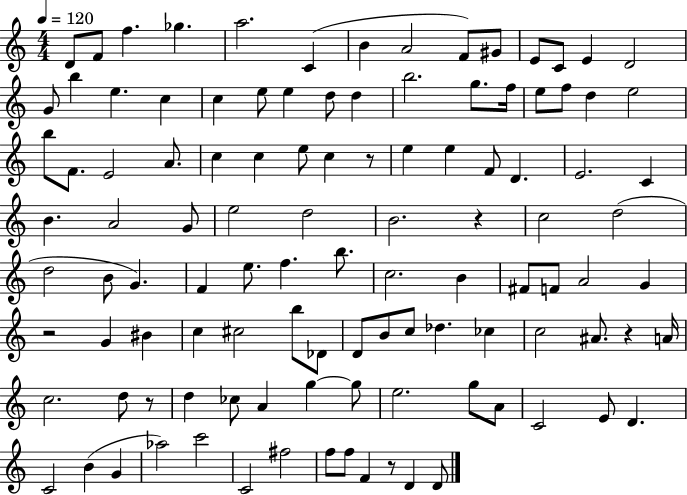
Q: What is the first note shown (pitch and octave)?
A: D4